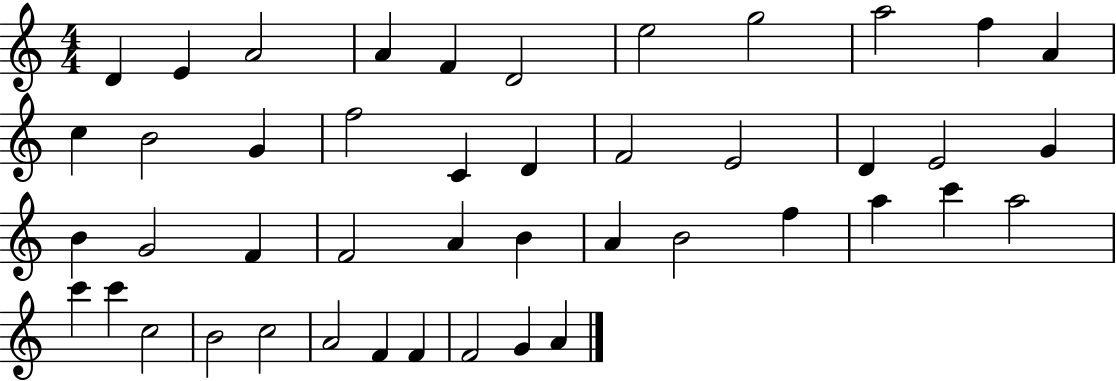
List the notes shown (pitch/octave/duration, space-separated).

D4/q E4/q A4/h A4/q F4/q D4/h E5/h G5/h A5/h F5/q A4/q C5/q B4/h G4/q F5/h C4/q D4/q F4/h E4/h D4/q E4/h G4/q B4/q G4/h F4/q F4/h A4/q B4/q A4/q B4/h F5/q A5/q C6/q A5/h C6/q C6/q C5/h B4/h C5/h A4/h F4/q F4/q F4/h G4/q A4/q